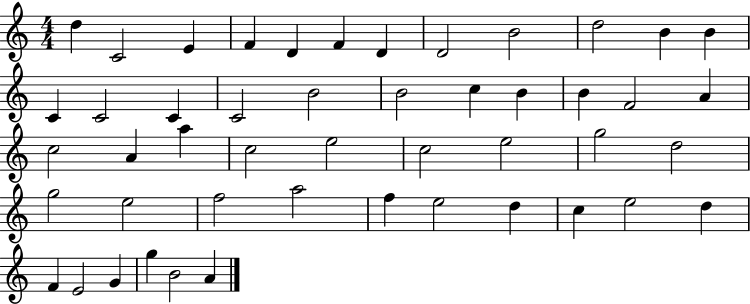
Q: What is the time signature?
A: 4/4